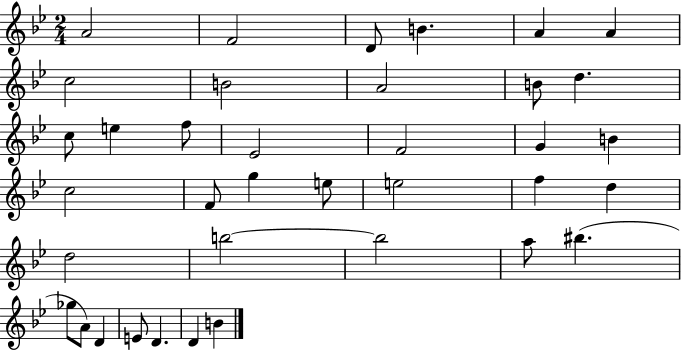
{
  \clef treble
  \numericTimeSignature
  \time 2/4
  \key bes \major
  a'2 | f'2 | d'8 b'4. | a'4 a'4 | \break c''2 | b'2 | a'2 | b'8 d''4. | \break c''8 e''4 f''8 | ees'2 | f'2 | g'4 b'4 | \break c''2 | f'8 g''4 e''8 | e''2 | f''4 d''4 | \break d''2 | b''2~ | b''2 | a''8 bis''4.( | \break ges''8 a'8) d'4 | e'8 d'4. | d'4 b'4 | \bar "|."
}